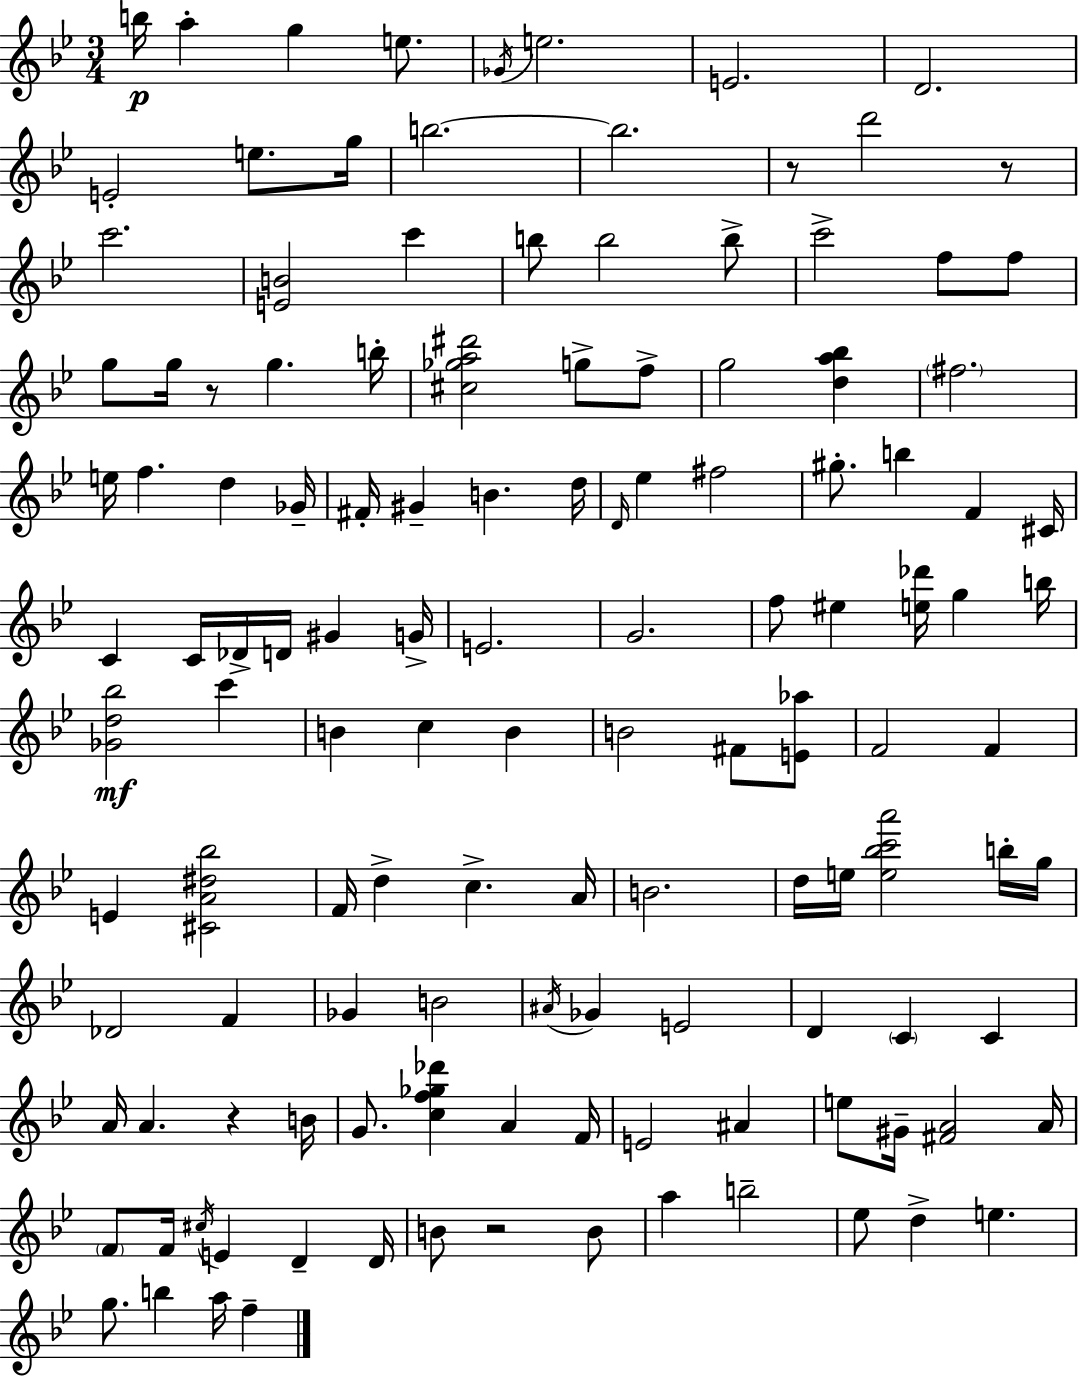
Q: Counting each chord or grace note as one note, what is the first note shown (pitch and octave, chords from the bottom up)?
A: B5